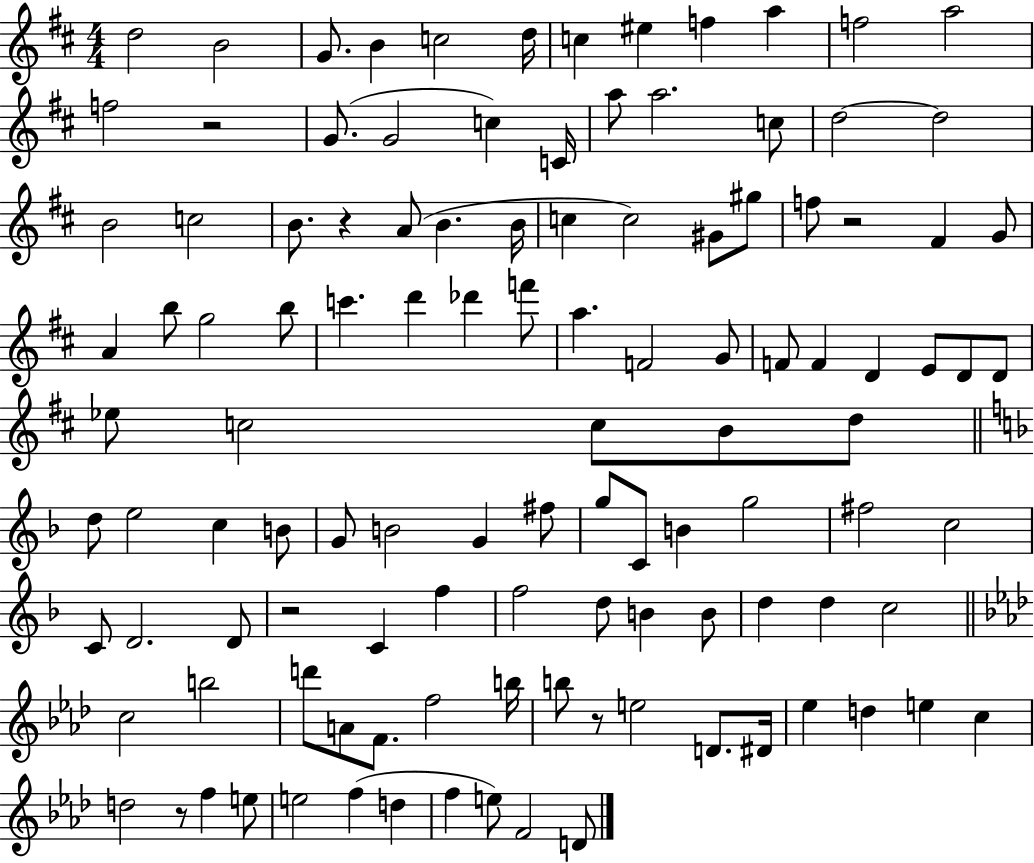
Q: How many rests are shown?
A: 6